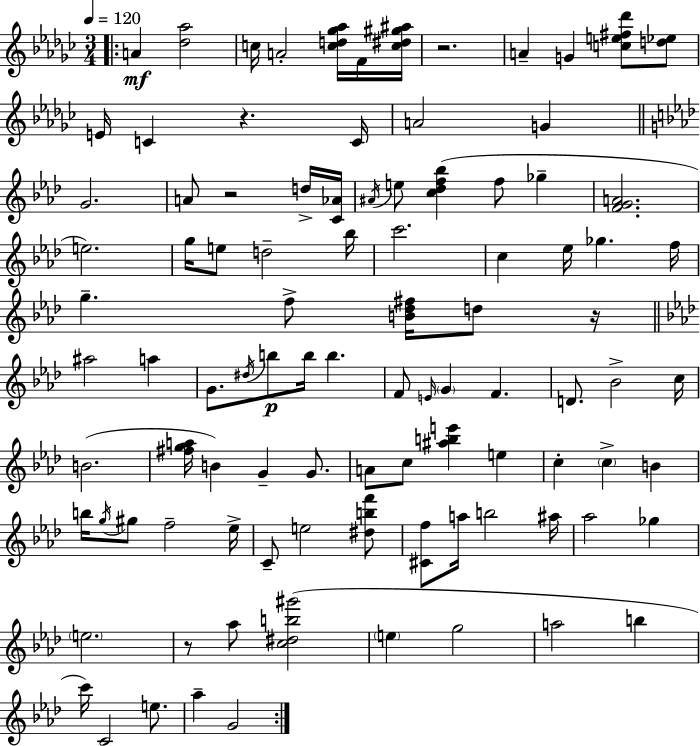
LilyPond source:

{
  \clef treble
  \numericTimeSignature
  \time 3/4
  \key ees \minor
  \tempo 4 = 120
  \repeat volta 2 { \bar ".|:" a'4\mf <des'' aes''>2 | c''16 a'2-. <c'' d'' ges'' aes''>16 f'16 <c'' dis'' gis'' ais''>16 | r2. | a'4-- g'4 <c'' e'' fis'' des'''>8 <d'' ees''>8 | \break e'16 c'4 r4. c'16 | a'2 g'4 | \bar "||" \break \key aes \major g'2. | a'8 r2 d''16-> <c' aes'>16 | \acciaccatura { ais'16 } e''8 <c'' des'' f'' bes''>4( f''8 ges''4-- | <f' g' a'>2. | \break e''2.) | g''16 e''8 d''2-- bes''16 | c'''2. | c''4 ees''16 ges''4. f''16 | \break g''4.-- f''8-> <b' des'' fis''>16 d''8 r16 | \bar "||" \break \key f \minor ais''2 a''4 | g'8. \acciaccatura { dis''16 } b''8\p b''16 b''4. | f'8 \grace { e'16 } \parenthesize g'4 f'4. | d'8. bes'2-> c''16 | \break b'2.( | <fis'' g'' a''>16 b'4) g'4-- g'8. | a'8 c''8 <ais'' b'' e'''>4 e''4 | c''4-. \parenthesize c''4-> b'4 | \break b''16 \acciaccatura { g''16 } gis''8 f''2-- ees''16-> | c'8-- e''2 <dis'' b'' f'''>8 | <cis' f''>8 a''16 b''2 ais''16 | aes''2 ges''4 | \break \parenthesize e''2. | r8 aes''8 <c'' dis'' b'' gis'''>2( | \parenthesize e''4 g''2 | a''2 b''4 | \break c'''16) c'2 e''8. | aes''4-- g'2 | }
}